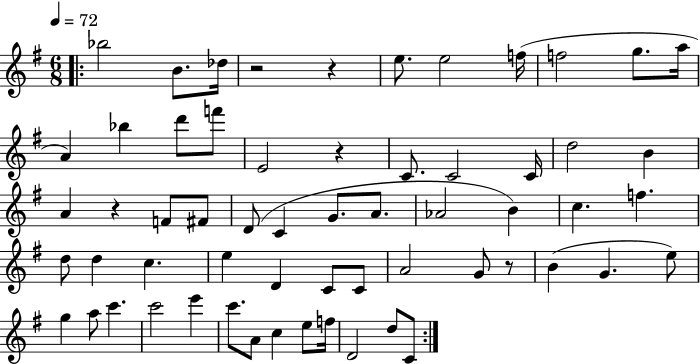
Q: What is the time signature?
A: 6/8